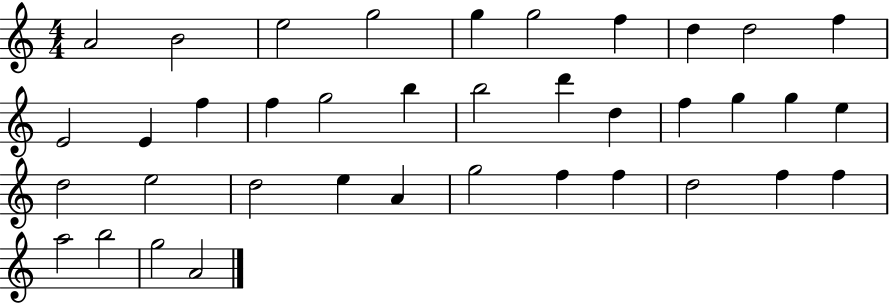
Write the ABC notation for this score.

X:1
T:
M:4/4
L:1/8
K:C
A4 B4 | e4 g4 | g2 g4 f2 | d2 d4 f2 |
E4 E2 f2 | f2 g4 b2 | b4 d'2 d2 | f2 g2 g2 e2 |
d4 e4 | d4 e2 A2 | g4 f2 f2 | d4 f2 f2 |
a4 b4 | g4 A4 |]